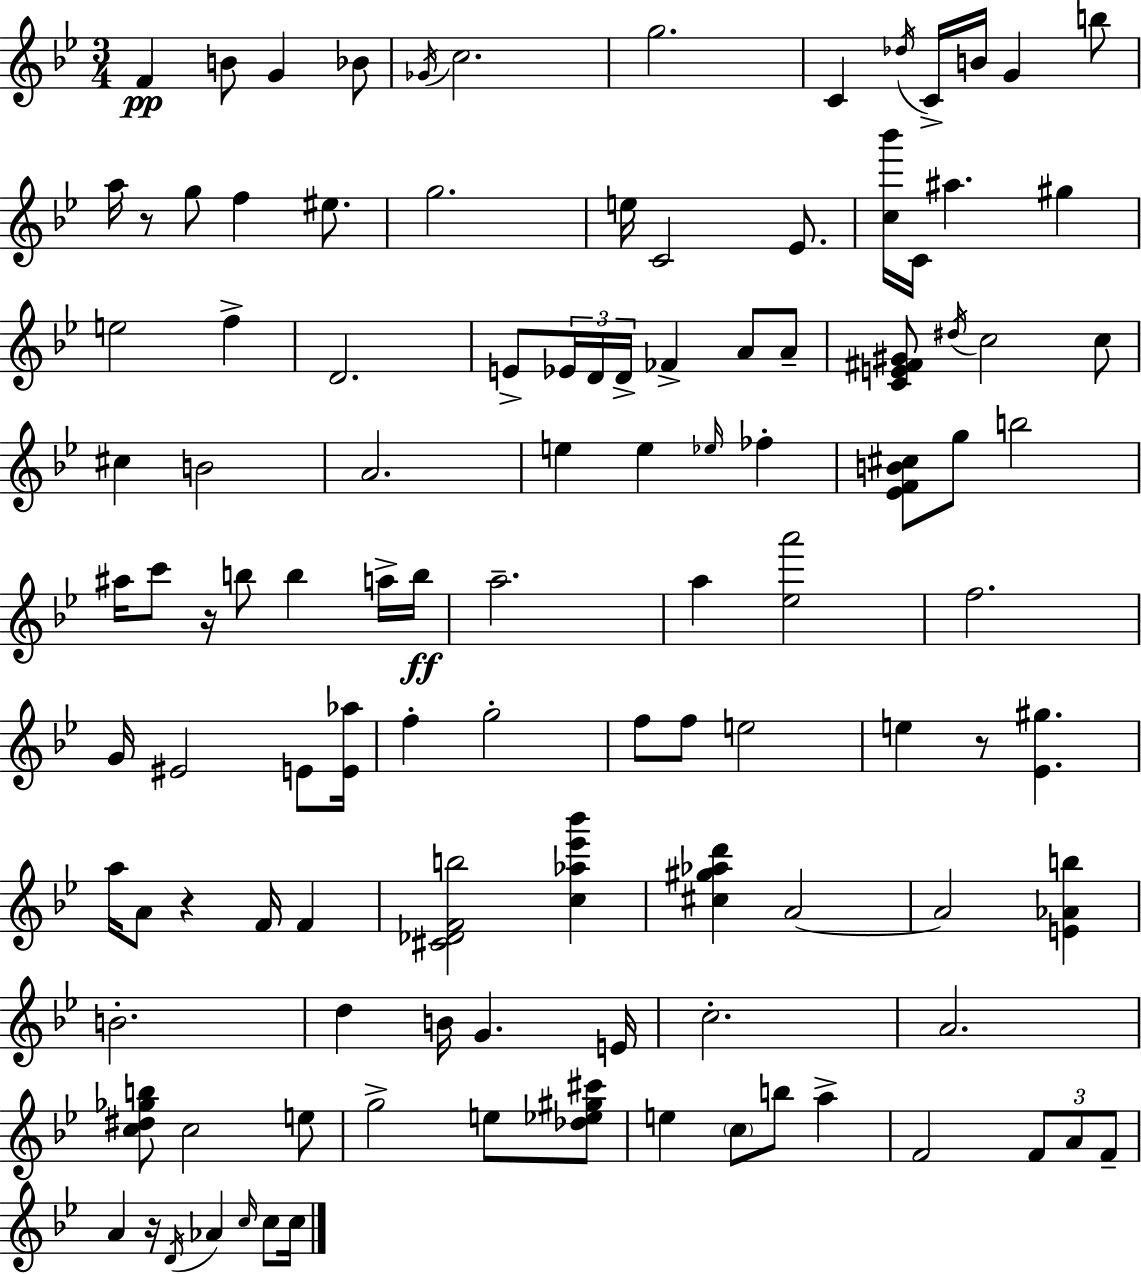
X:1
T:
M:3/4
L:1/8
K:Bb
!pp!F2 =B G2 _B | {/_G/2} c6 | g6 | C2 {/_d/2} !accent!C/2 =B/2 G2 =b |
a/2 z g f2 ^e3/2 | g6 | =e/2 C4 _E3/2 | [cb']/2 C/2 ^a3 ^g2 |
=e4 !accent!f2 | D6 | !accent!=E (3_E/2 D/2 !accent!D/2 !accent!_F2 A !tenuto!A | [C=E^F^G] {/^d/2} c4 c |
^c2 =B4 | A6 | =e2 =e2 {_e/2} ._f2 | [EF=B^c] g =b4 |
^a/2 c' z/2 =b =b2 !accent!=a/2 !ff!=b/2 | !tenuto!a6 | a2 [ea']4 | f6 |
G/2 ^E4 =E [=E_a]/2 | .f2 .g4 | f f =e4 | =e2 z [_E^g]3 |
a/2 A z2 F/2 F2 | [^C_DF=b]4 [=c_ae'_b']2 | [^c^g_ad']2 =A4- | A4 [=E_A=b]2 |
.=B6 | d2 =B/2 G3 =E/2 | .c6 | A6 |
[c^d_g=b] c4 =e | !accent!g4 =e [_d_e^g^c'] | =e2 c =b !accent!a2 | F4 (3F A !tenuto!F |
A2 z/2 {/D/2} _A2 {c/2} c c/2 |]